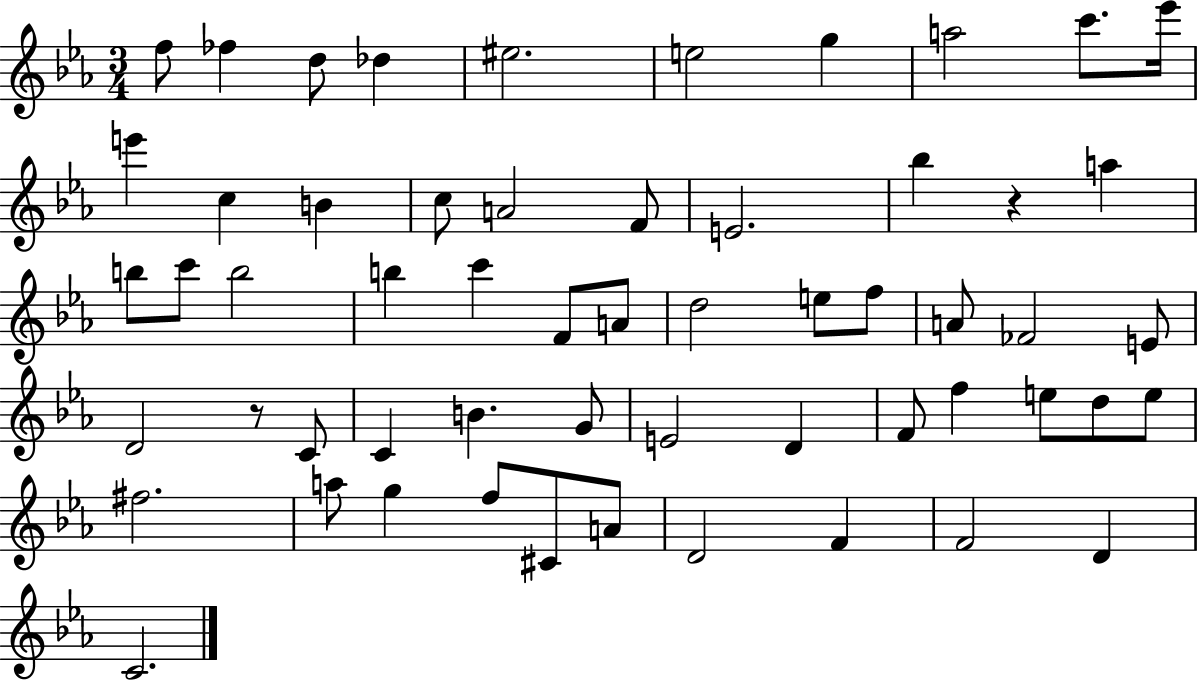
F5/e Fb5/q D5/e Db5/q E#5/h. E5/h G5/q A5/h C6/e. Eb6/s E6/q C5/q B4/q C5/e A4/h F4/e E4/h. Bb5/q R/q A5/q B5/e C6/e B5/h B5/q C6/q F4/e A4/e D5/h E5/e F5/e A4/e Fb4/h E4/e D4/h R/e C4/e C4/q B4/q. G4/e E4/h D4/q F4/e F5/q E5/e D5/e E5/e F#5/h. A5/e G5/q F5/e C#4/e A4/e D4/h F4/q F4/h D4/q C4/h.